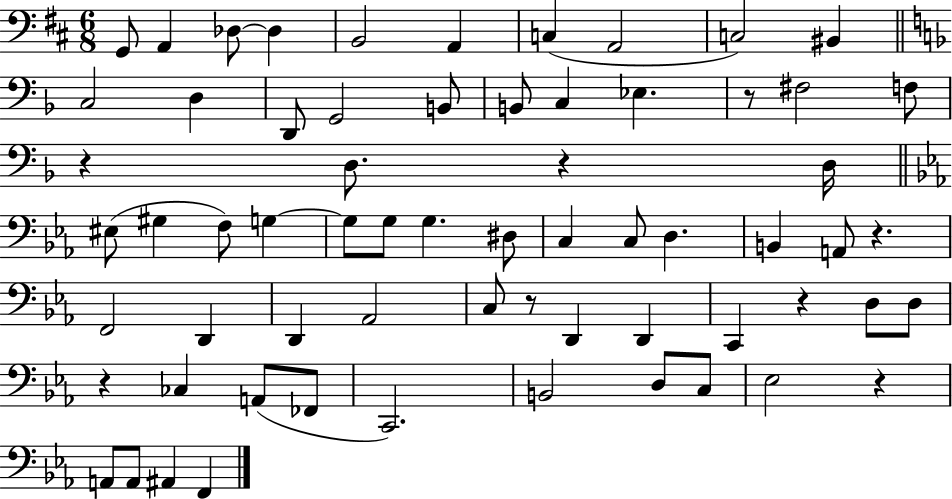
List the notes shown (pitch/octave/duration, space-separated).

G2/e A2/q Db3/e Db3/q B2/h A2/q C3/q A2/h C3/h B#2/q C3/h D3/q D2/e G2/h B2/e B2/e C3/q Eb3/q. R/e F#3/h F3/e R/q D3/e. R/q D3/s E#3/e G#3/q F3/e G3/q G3/e G3/e G3/q. D#3/e C3/q C3/e D3/q. B2/q A2/e R/q. F2/h D2/q D2/q Ab2/h C3/e R/e D2/q D2/q C2/q R/q D3/e D3/e R/q Cb3/q A2/e Fb2/e C2/h. B2/h D3/e C3/e Eb3/h R/q A2/e A2/e A#2/q F2/q